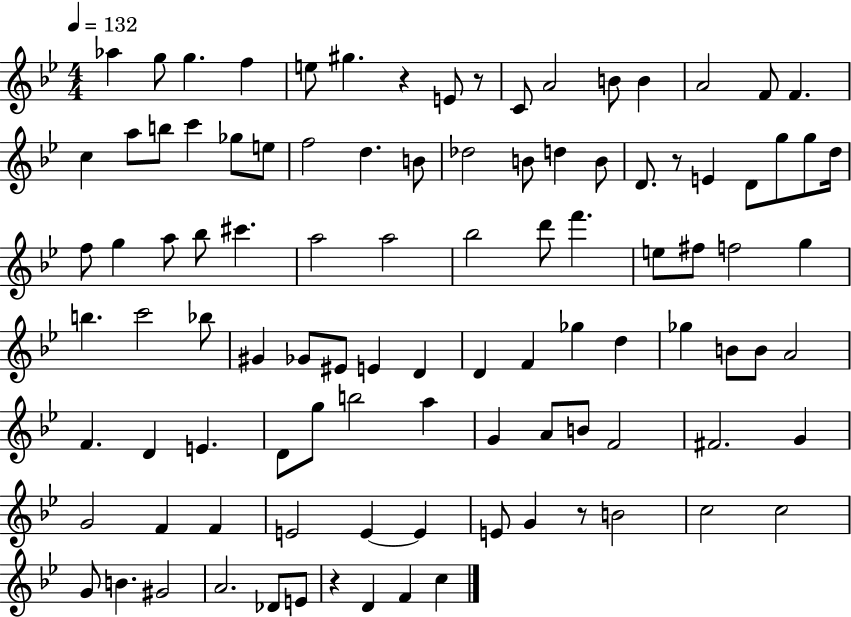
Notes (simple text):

Ab5/q G5/e G5/q. F5/q E5/e G#5/q. R/q E4/e R/e C4/e A4/h B4/e B4/q A4/h F4/e F4/q. C5/q A5/e B5/e C6/q Gb5/e E5/e F5/h D5/q. B4/e Db5/h B4/e D5/q B4/e D4/e. R/e E4/q D4/e G5/e G5/e D5/s F5/e G5/q A5/e Bb5/e C#6/q. A5/h A5/h Bb5/h D6/e F6/q. E5/e F#5/e F5/h G5/q B5/q. C6/h Bb5/e G#4/q Gb4/e E#4/e E4/q D4/q D4/q F4/q Gb5/q D5/q Gb5/q B4/e B4/e A4/h F4/q. D4/q E4/q. D4/e G5/e B5/h A5/q G4/q A4/e B4/e F4/h F#4/h. G4/q G4/h F4/q F4/q E4/h E4/q E4/q E4/e G4/q R/e B4/h C5/h C5/h G4/e B4/q. G#4/h A4/h. Db4/e E4/e R/q D4/q F4/q C5/q